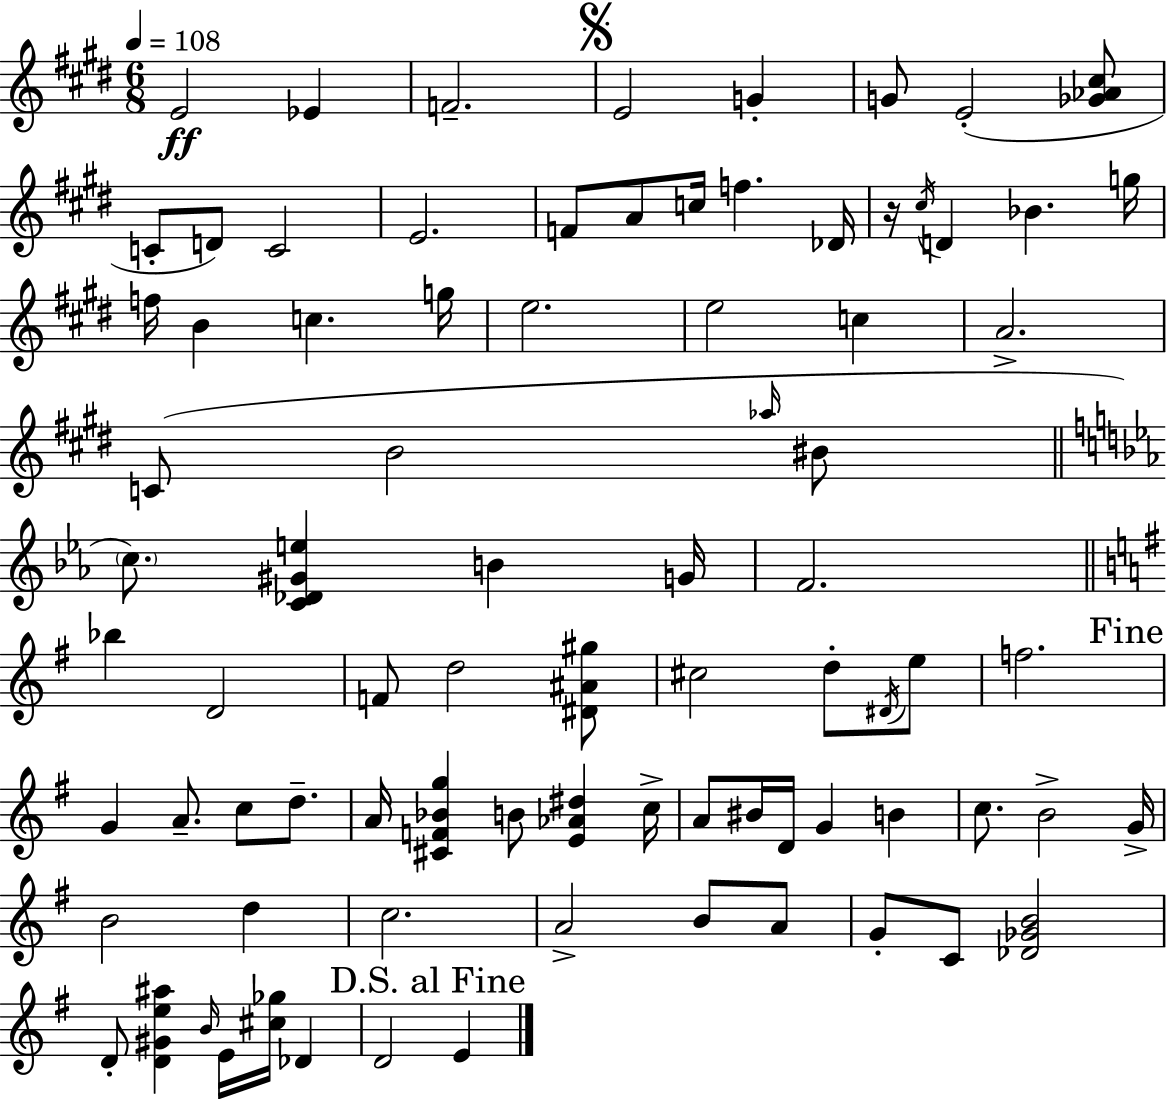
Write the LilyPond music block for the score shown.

{
  \clef treble
  \numericTimeSignature
  \time 6/8
  \key e \major
  \tempo 4 = 108
  e'2\ff ees'4 | f'2.-- | \mark \markup { \musicglyph "scripts.segno" } e'2 g'4-. | g'8 e'2-.( <ges' aes' cis''>8 | \break c'8-. d'8) c'2 | e'2. | f'8 a'8 c''16 f''4. des'16 | r16 \acciaccatura { cis''16 } d'4 bes'4. g''16 | \break f''16 b'4 c''4. g''16 | e''2. | e''2 c''4 | a'2.-> | \break c'8( b'2 \grace { aes''16 } bis'8 | \bar "||" \break \key ees \major \parenthesize c''8.) <c' des' gis' e''>4 b'4 g'16 | f'2. | \bar "||" \break \key e \minor bes''4 d'2 | f'8 d''2 <dis' ais' gis''>8 | cis''2 d''8-. \acciaccatura { dis'16 } e''8 | f''2. | \break \once \override Score.RehearsalMark.break-visibility = #begin-of-line-invisible \once \override Score.RehearsalMark.self-alignment-X = #RIGHT \mark "Fine" g'4 a'8.-- c''8 d''8.-- | a'16 <cis' f' bes' g''>4 b'8 <e' aes' dis''>4 c''16-> | a'8 bis'16 d'16 g'4 b'4 | c''8. b'2-> g'16-> | \break b'2 d''4 | c''2. | a'2-> b'8 a'8 | g'8-. c'8 <des' ges' b'>2 | \break d'8-. <d' gis' e'' ais''>4 \grace { b'16 } e'16 <cis'' ges''>16 des'4 | d'2 e'4 | \once \override Score.RehearsalMark.break-visibility = #begin-of-line-invisible \once \override Score.RehearsalMark.self-alignment-X = #RIGHT \mark "D.S. al Fine" \bar "|."
}